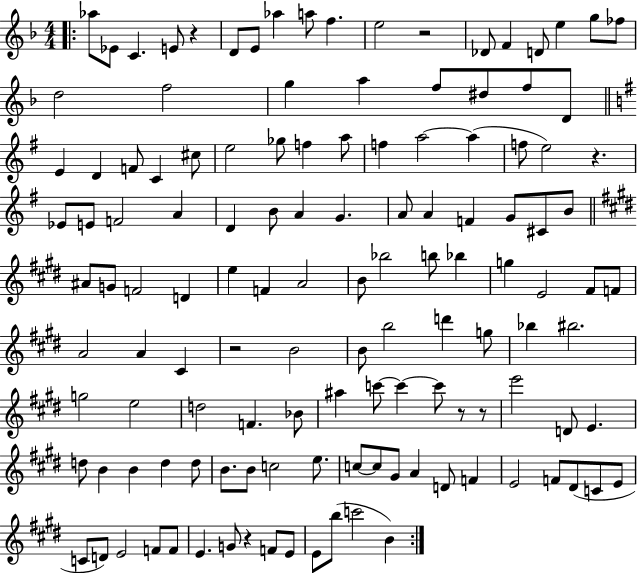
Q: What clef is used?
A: treble